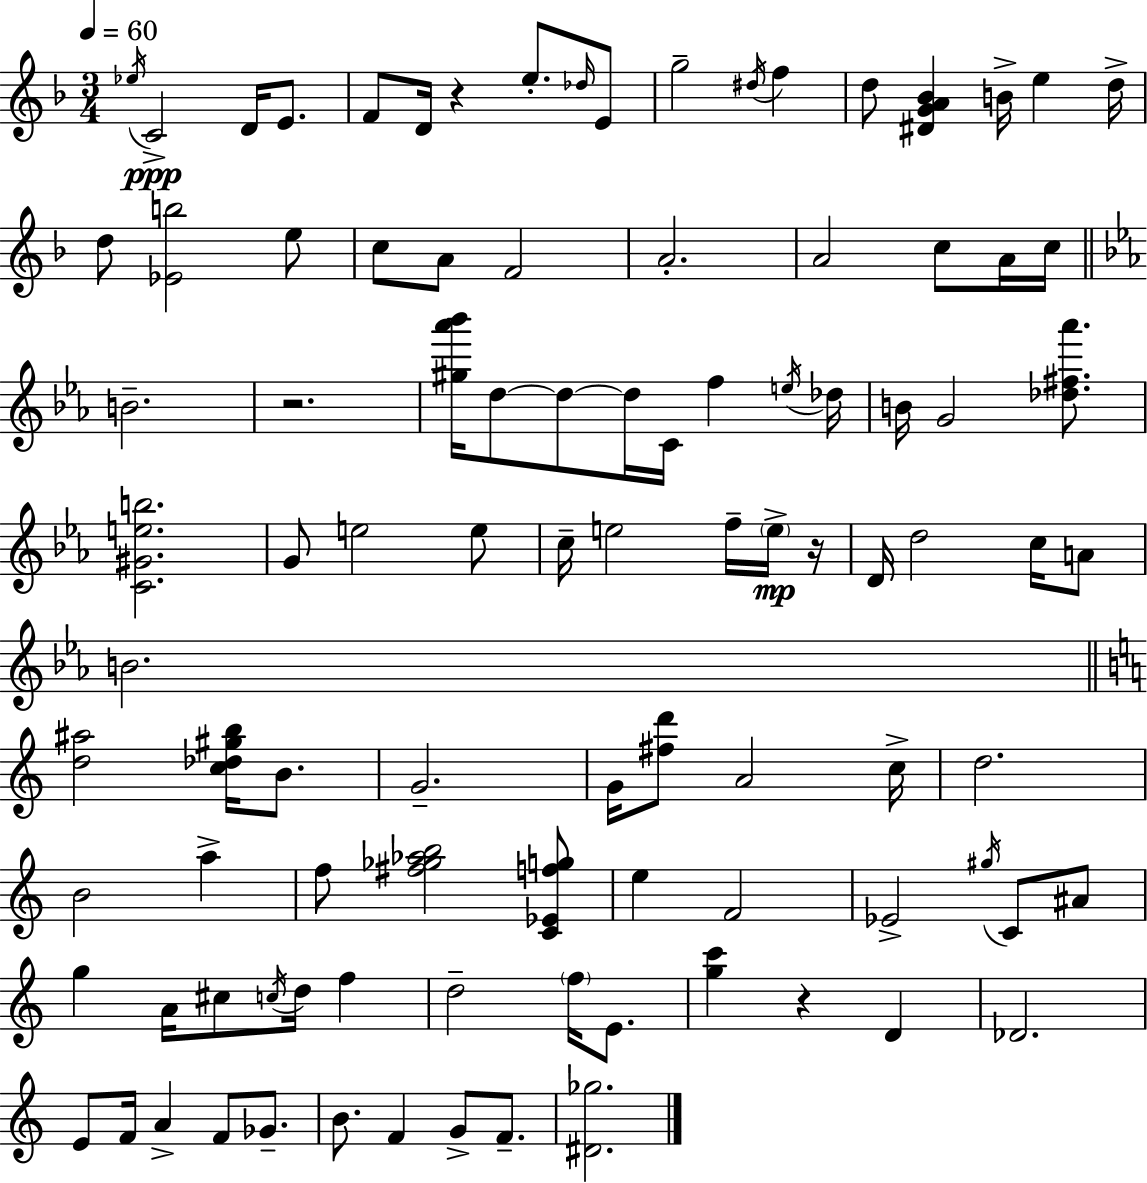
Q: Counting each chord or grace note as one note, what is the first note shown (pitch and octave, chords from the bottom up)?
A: Eb5